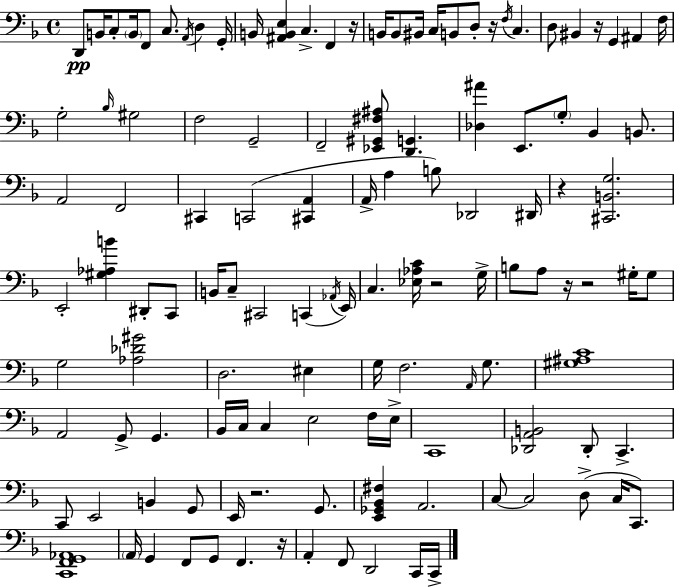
{
  \clef bass
  \time 4/4
  \defaultTimeSignature
  \key f \major
  d,8\pp b,16 c8-. \parenthesize b,16 f,8 c8. \acciaccatura { a,16 } d4 g,16-. | b,16 <ais, b, e>4 c4.-> f,4 r16 | b,16 b,8 bis,16 c16 b,8 d8-. r16 \acciaccatura { f16 } c4. | d8 bis,4 r16 g,4 ais,4 f16 | \break g2-. \grace { bes16 } gis2 | f2 g,2-- | f,2-- <ees, gis, fis ais>8 <d, g,>4. | <des ais'>4 e,8. \parenthesize g8-. bes,4 b,8. | \break a,2 f,2 | cis,4 c,2( <cis, a,>4 | a,16-> a4 b8) des,2 dis,16 | r4 <cis, b, g>2. | \break e,2-. <gis aes b'>4 dis,8-. c,8 | b,16 c8-- cis,2 c,4( \acciaccatura { aes,16 } e,16) | c4. <ees aes c'>16 r2 g16-> | b8 a8 r16 r2 gis16-. gis8 | \break g2 <aes des' gis'>2 | d2. eis4 | g16 f2. \grace { a,16 } g8. | <gis ais c'>1 | \break a,2 g,8-> g,4. | bes,16 c16 c4 e2 f16 e16-> | c,1 | <des, a, b,>2 des,8-. c,4.-> | \break c,8 e,2 b,4 g,8 | e,16 r2. g,8. | <e, ges, bes, fis>4 a,2. | c8~ c2 d8->( c16 c,8.) | \break <c, f, g, aes,>1 | \parenthesize a,16 g,4 f,8 g,8 f,4. r16 | a,4-. f,8 d,2 c,16 c,16-> | \bar "|."
}